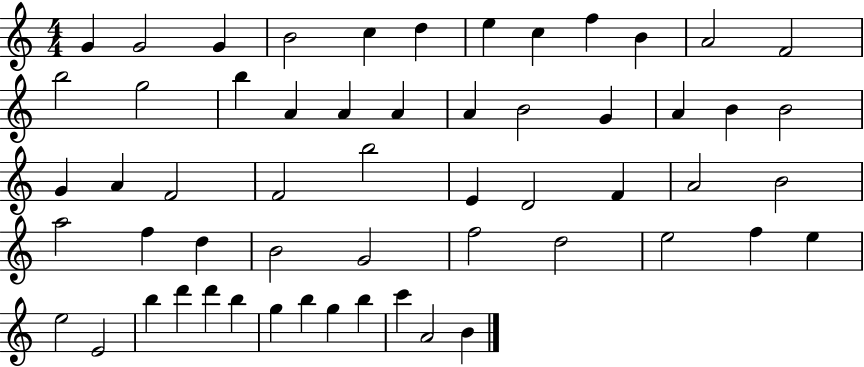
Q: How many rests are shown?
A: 0